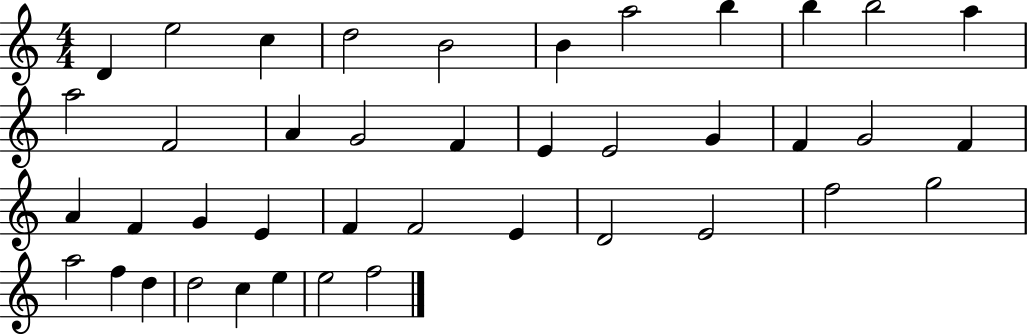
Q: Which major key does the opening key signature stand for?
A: C major